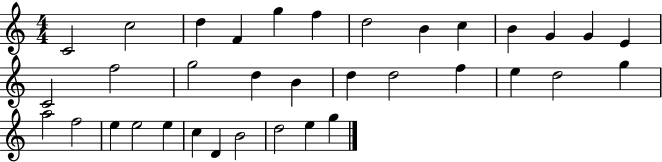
C4/h C5/h D5/q F4/q G5/q F5/q D5/h B4/q C5/q B4/q G4/q G4/q E4/q C4/h F5/h G5/h D5/q B4/q D5/q D5/h F5/q E5/q D5/h G5/q A5/h F5/h E5/q E5/h E5/q C5/q D4/q B4/h D5/h E5/q G5/q